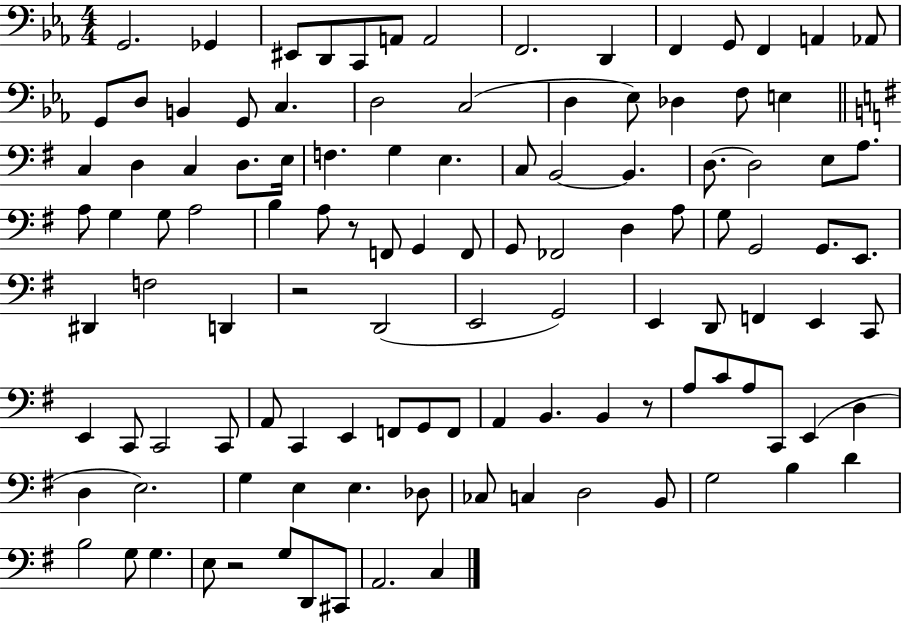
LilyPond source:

{
  \clef bass
  \numericTimeSignature
  \time 4/4
  \key ees \major
  g,2. ges,4 | eis,8 d,8 c,8 a,8 a,2 | f,2. d,4 | f,4 g,8 f,4 a,4 aes,8 | \break g,8 d8 b,4 g,8 c4. | d2 c2( | d4 ees8) des4 f8 e4 | \bar "||" \break \key g \major c4 d4 c4 d8. e16 | f4. g4 e4. | c8 b,2~ b,4. | d8.~ d2 e8 a8. | \break a8 g4 g8 a2 | b4 a8 r8 f,8 g,4 f,8 | g,8 fes,2 d4 a8 | g8 g,2 g,8. e,8. | \break dis,4 f2 d,4 | r2 d,2( | e,2 g,2) | e,4 d,8 f,4 e,4 c,8 | \break e,4 c,8 c,2 c,8 | a,8 c,4 e,4 f,8 g,8 f,8 | a,4 b,4. b,4 r8 | a8 c'8 a8 c,8 e,4( d4 | \break d4 e2.) | g4 e4 e4. des8 | ces8 c4 d2 b,8 | g2 b4 d'4 | \break b2 g8 g4. | e8 r2 g8 d,8 cis,8 | a,2. c4 | \bar "|."
}